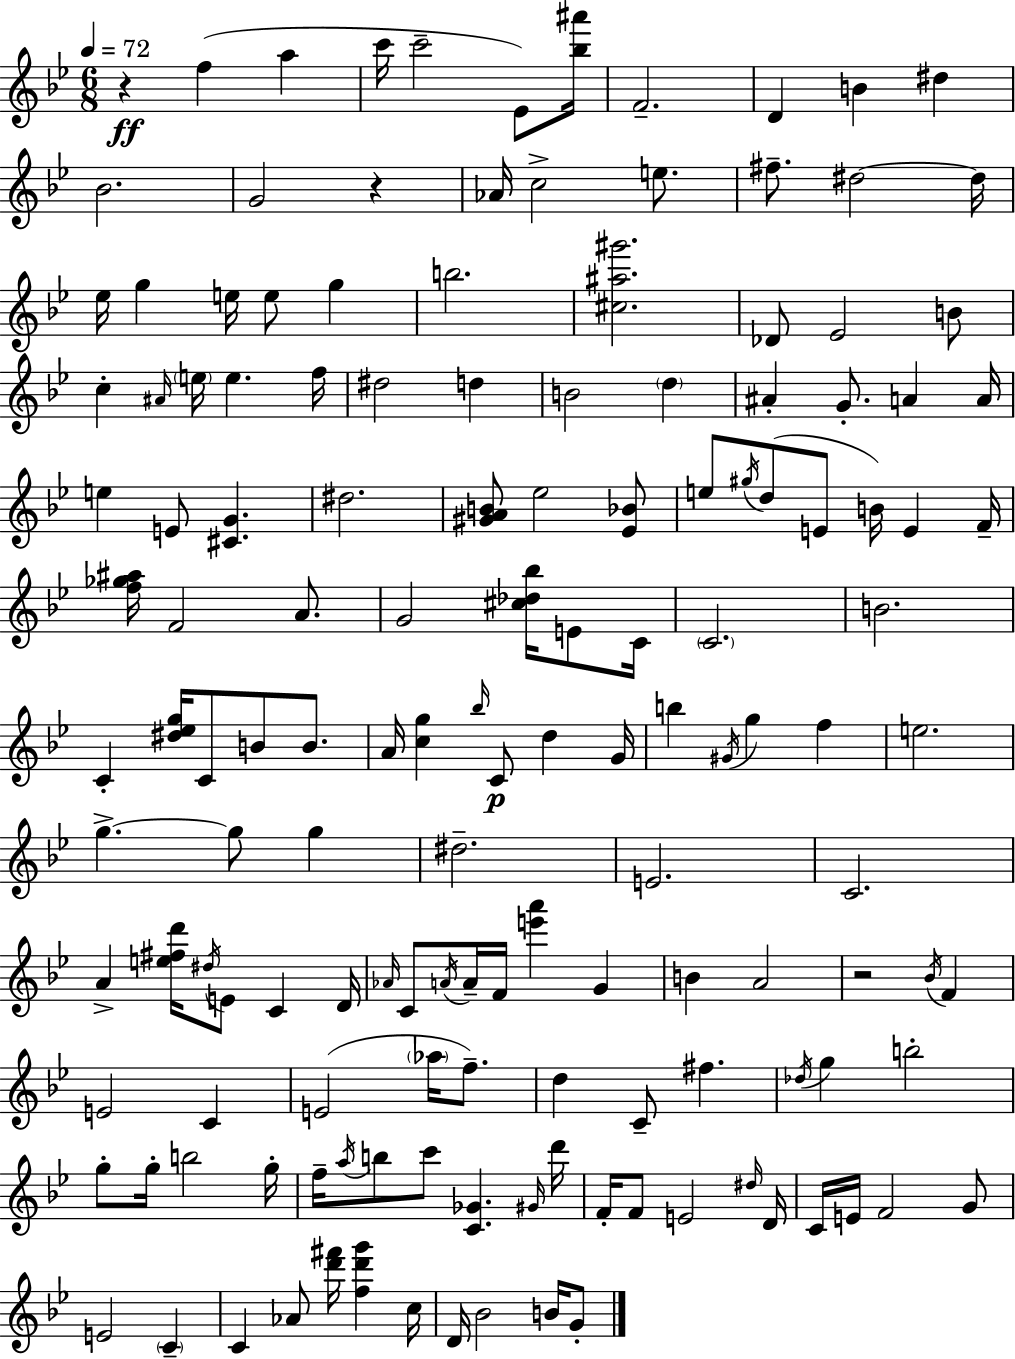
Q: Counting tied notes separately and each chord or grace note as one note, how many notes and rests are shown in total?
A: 148